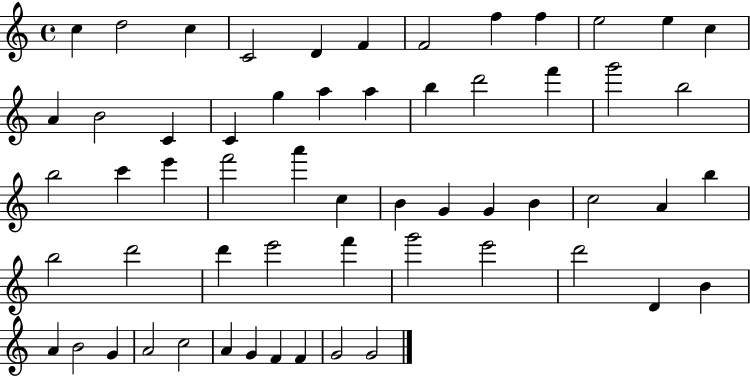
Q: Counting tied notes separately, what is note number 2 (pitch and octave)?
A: D5